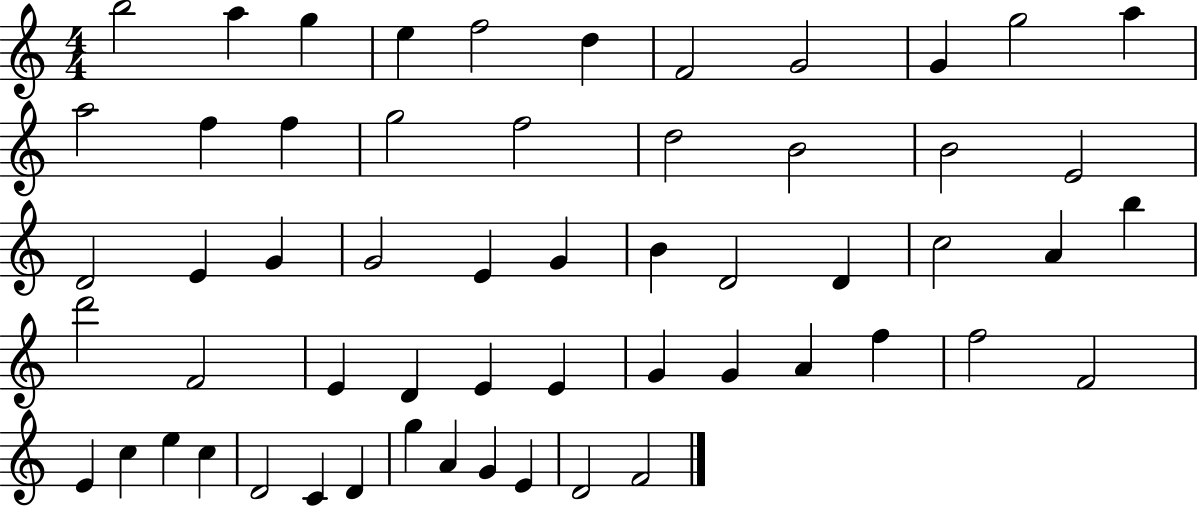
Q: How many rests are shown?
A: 0